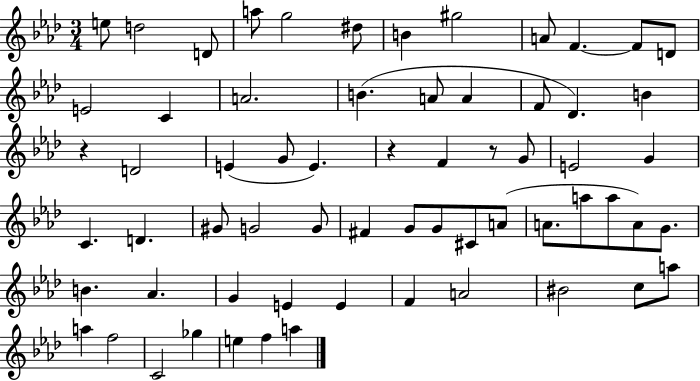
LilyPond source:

{
  \clef treble
  \numericTimeSignature
  \time 3/4
  \key aes \major
  e''8 d''2 d'8 | a''8 g''2 dis''8 | b'4 gis''2 | a'8 f'4.~ f'8 d'8 | \break e'2 c'4 | a'2. | b'4.( a'8 a'4 | f'8 des'4.) b'4 | \break r4 d'2 | e'4( g'8 e'4.) | r4 f'4 r8 g'8 | e'2 g'4 | \break c'4. d'4. | gis'8 g'2 g'8 | fis'4 g'8 g'8 cis'8 a'8( | a'8. a''8 a''8 a'8) g'8. | \break b'4. aes'4. | g'4 e'4 e'4 | f'4 a'2 | bis'2 c''8 a''8 | \break a''4 f''2 | c'2 ges''4 | e''4 f''4 a''4 | \bar "|."
}